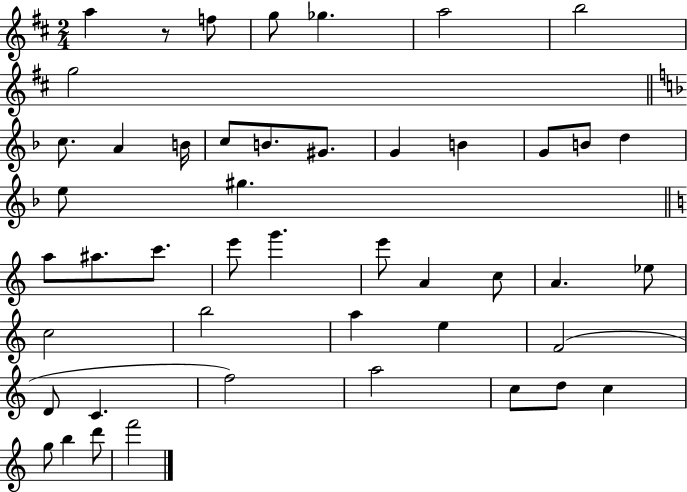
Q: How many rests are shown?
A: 1